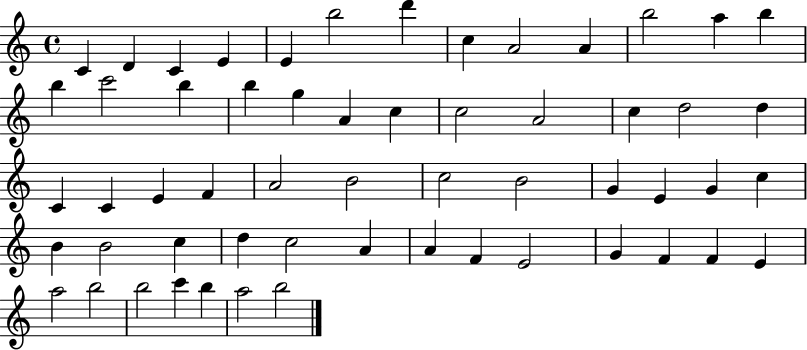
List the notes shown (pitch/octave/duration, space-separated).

C4/q D4/q C4/q E4/q E4/q B5/h D6/q C5/q A4/h A4/q B5/h A5/q B5/q B5/q C6/h B5/q B5/q G5/q A4/q C5/q C5/h A4/h C5/q D5/h D5/q C4/q C4/q E4/q F4/q A4/h B4/h C5/h B4/h G4/q E4/q G4/q C5/q B4/q B4/h C5/q D5/q C5/h A4/q A4/q F4/q E4/h G4/q F4/q F4/q E4/q A5/h B5/h B5/h C6/q B5/q A5/h B5/h